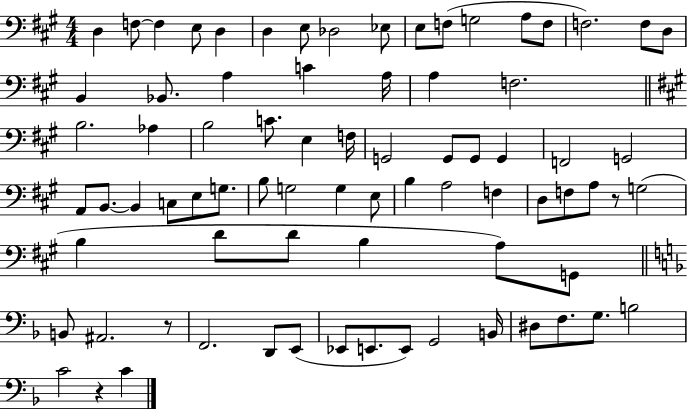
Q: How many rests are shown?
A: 3